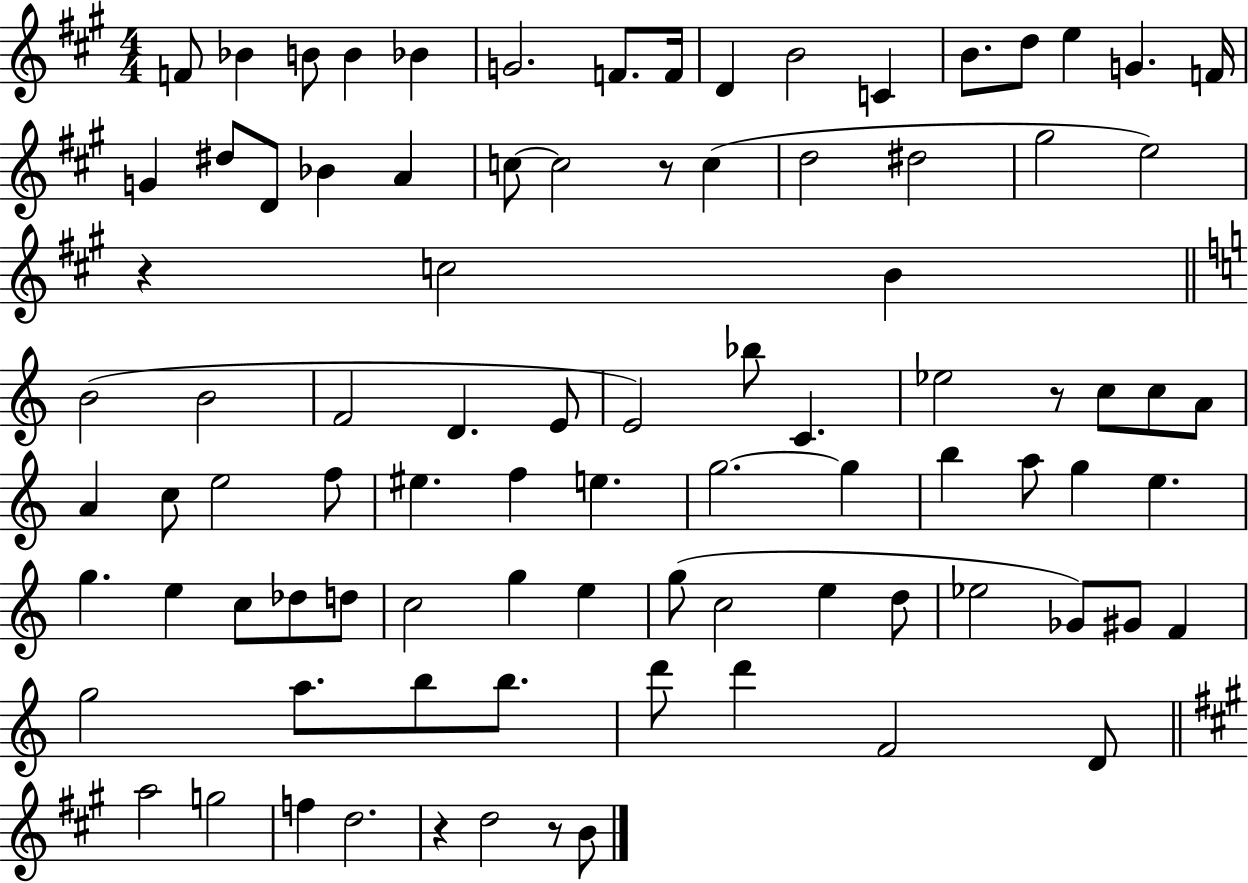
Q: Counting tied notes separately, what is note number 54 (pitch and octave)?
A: G5